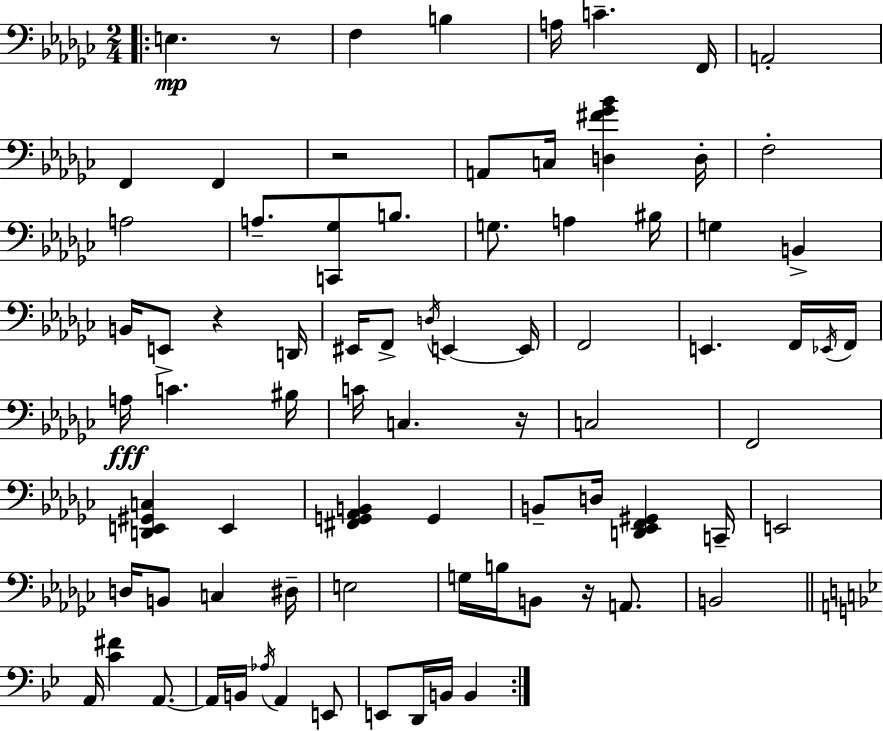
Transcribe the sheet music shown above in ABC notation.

X:1
T:
M:2/4
L:1/8
K:Ebm clef=bass
|: !mp!=E,3 z | F,2 =B,2 | =A,/2 !tenuto!=C3 F,,/2 | .=A,,4 |
F,,2 F,,2 | z4 | =A,, =C,/2 [=D,^FGB]2 .=D,/2 | .F,4 |
=A,4 | !tenuto!=A,3/2 [=C,,G,] =B,3/2 | =G,3/2 =A,2 ^B,/2 | =G,2 !accent!=B,,2 |
=B,,/2 !accent!=E,, z2 =D,,/2 | ^E,,/2 !accent!F,, {/=D,/2} =E,,2- =E,,/2 | F,,4 | =E,,3 F,,/2 {/_E,,/2} F,,/2 |
!fff!=A,/2 =C3 ^B,/2 | =C/2 =C,3 z/2 | =C,4 | F,,4 |
[=D,,=E,,^G,,=C,]2 =E,,2 | [^F,,=G,,A,,=B,,]2 =G,,2 | !tenuto!=B,, =D,/2 [=D,,E,,F,,^G,,]2 !tenuto!=C,,/2 | =E,,4 |
=D,/2 =B,, =C,2 !tenuto!^D,/2 | =E,4 | =G,/2 =B,/2 =B,, z/2 =A,,3/2 | =B,,4 ||
K:Bb clef=bass
A,,/2 [C^F]2 A,,3/2- | A,,/2 =B,,/2 {/_A,/2} =A,,2 =E,, | =E,, D,,/2 =B,,/2 =B,,2 :|